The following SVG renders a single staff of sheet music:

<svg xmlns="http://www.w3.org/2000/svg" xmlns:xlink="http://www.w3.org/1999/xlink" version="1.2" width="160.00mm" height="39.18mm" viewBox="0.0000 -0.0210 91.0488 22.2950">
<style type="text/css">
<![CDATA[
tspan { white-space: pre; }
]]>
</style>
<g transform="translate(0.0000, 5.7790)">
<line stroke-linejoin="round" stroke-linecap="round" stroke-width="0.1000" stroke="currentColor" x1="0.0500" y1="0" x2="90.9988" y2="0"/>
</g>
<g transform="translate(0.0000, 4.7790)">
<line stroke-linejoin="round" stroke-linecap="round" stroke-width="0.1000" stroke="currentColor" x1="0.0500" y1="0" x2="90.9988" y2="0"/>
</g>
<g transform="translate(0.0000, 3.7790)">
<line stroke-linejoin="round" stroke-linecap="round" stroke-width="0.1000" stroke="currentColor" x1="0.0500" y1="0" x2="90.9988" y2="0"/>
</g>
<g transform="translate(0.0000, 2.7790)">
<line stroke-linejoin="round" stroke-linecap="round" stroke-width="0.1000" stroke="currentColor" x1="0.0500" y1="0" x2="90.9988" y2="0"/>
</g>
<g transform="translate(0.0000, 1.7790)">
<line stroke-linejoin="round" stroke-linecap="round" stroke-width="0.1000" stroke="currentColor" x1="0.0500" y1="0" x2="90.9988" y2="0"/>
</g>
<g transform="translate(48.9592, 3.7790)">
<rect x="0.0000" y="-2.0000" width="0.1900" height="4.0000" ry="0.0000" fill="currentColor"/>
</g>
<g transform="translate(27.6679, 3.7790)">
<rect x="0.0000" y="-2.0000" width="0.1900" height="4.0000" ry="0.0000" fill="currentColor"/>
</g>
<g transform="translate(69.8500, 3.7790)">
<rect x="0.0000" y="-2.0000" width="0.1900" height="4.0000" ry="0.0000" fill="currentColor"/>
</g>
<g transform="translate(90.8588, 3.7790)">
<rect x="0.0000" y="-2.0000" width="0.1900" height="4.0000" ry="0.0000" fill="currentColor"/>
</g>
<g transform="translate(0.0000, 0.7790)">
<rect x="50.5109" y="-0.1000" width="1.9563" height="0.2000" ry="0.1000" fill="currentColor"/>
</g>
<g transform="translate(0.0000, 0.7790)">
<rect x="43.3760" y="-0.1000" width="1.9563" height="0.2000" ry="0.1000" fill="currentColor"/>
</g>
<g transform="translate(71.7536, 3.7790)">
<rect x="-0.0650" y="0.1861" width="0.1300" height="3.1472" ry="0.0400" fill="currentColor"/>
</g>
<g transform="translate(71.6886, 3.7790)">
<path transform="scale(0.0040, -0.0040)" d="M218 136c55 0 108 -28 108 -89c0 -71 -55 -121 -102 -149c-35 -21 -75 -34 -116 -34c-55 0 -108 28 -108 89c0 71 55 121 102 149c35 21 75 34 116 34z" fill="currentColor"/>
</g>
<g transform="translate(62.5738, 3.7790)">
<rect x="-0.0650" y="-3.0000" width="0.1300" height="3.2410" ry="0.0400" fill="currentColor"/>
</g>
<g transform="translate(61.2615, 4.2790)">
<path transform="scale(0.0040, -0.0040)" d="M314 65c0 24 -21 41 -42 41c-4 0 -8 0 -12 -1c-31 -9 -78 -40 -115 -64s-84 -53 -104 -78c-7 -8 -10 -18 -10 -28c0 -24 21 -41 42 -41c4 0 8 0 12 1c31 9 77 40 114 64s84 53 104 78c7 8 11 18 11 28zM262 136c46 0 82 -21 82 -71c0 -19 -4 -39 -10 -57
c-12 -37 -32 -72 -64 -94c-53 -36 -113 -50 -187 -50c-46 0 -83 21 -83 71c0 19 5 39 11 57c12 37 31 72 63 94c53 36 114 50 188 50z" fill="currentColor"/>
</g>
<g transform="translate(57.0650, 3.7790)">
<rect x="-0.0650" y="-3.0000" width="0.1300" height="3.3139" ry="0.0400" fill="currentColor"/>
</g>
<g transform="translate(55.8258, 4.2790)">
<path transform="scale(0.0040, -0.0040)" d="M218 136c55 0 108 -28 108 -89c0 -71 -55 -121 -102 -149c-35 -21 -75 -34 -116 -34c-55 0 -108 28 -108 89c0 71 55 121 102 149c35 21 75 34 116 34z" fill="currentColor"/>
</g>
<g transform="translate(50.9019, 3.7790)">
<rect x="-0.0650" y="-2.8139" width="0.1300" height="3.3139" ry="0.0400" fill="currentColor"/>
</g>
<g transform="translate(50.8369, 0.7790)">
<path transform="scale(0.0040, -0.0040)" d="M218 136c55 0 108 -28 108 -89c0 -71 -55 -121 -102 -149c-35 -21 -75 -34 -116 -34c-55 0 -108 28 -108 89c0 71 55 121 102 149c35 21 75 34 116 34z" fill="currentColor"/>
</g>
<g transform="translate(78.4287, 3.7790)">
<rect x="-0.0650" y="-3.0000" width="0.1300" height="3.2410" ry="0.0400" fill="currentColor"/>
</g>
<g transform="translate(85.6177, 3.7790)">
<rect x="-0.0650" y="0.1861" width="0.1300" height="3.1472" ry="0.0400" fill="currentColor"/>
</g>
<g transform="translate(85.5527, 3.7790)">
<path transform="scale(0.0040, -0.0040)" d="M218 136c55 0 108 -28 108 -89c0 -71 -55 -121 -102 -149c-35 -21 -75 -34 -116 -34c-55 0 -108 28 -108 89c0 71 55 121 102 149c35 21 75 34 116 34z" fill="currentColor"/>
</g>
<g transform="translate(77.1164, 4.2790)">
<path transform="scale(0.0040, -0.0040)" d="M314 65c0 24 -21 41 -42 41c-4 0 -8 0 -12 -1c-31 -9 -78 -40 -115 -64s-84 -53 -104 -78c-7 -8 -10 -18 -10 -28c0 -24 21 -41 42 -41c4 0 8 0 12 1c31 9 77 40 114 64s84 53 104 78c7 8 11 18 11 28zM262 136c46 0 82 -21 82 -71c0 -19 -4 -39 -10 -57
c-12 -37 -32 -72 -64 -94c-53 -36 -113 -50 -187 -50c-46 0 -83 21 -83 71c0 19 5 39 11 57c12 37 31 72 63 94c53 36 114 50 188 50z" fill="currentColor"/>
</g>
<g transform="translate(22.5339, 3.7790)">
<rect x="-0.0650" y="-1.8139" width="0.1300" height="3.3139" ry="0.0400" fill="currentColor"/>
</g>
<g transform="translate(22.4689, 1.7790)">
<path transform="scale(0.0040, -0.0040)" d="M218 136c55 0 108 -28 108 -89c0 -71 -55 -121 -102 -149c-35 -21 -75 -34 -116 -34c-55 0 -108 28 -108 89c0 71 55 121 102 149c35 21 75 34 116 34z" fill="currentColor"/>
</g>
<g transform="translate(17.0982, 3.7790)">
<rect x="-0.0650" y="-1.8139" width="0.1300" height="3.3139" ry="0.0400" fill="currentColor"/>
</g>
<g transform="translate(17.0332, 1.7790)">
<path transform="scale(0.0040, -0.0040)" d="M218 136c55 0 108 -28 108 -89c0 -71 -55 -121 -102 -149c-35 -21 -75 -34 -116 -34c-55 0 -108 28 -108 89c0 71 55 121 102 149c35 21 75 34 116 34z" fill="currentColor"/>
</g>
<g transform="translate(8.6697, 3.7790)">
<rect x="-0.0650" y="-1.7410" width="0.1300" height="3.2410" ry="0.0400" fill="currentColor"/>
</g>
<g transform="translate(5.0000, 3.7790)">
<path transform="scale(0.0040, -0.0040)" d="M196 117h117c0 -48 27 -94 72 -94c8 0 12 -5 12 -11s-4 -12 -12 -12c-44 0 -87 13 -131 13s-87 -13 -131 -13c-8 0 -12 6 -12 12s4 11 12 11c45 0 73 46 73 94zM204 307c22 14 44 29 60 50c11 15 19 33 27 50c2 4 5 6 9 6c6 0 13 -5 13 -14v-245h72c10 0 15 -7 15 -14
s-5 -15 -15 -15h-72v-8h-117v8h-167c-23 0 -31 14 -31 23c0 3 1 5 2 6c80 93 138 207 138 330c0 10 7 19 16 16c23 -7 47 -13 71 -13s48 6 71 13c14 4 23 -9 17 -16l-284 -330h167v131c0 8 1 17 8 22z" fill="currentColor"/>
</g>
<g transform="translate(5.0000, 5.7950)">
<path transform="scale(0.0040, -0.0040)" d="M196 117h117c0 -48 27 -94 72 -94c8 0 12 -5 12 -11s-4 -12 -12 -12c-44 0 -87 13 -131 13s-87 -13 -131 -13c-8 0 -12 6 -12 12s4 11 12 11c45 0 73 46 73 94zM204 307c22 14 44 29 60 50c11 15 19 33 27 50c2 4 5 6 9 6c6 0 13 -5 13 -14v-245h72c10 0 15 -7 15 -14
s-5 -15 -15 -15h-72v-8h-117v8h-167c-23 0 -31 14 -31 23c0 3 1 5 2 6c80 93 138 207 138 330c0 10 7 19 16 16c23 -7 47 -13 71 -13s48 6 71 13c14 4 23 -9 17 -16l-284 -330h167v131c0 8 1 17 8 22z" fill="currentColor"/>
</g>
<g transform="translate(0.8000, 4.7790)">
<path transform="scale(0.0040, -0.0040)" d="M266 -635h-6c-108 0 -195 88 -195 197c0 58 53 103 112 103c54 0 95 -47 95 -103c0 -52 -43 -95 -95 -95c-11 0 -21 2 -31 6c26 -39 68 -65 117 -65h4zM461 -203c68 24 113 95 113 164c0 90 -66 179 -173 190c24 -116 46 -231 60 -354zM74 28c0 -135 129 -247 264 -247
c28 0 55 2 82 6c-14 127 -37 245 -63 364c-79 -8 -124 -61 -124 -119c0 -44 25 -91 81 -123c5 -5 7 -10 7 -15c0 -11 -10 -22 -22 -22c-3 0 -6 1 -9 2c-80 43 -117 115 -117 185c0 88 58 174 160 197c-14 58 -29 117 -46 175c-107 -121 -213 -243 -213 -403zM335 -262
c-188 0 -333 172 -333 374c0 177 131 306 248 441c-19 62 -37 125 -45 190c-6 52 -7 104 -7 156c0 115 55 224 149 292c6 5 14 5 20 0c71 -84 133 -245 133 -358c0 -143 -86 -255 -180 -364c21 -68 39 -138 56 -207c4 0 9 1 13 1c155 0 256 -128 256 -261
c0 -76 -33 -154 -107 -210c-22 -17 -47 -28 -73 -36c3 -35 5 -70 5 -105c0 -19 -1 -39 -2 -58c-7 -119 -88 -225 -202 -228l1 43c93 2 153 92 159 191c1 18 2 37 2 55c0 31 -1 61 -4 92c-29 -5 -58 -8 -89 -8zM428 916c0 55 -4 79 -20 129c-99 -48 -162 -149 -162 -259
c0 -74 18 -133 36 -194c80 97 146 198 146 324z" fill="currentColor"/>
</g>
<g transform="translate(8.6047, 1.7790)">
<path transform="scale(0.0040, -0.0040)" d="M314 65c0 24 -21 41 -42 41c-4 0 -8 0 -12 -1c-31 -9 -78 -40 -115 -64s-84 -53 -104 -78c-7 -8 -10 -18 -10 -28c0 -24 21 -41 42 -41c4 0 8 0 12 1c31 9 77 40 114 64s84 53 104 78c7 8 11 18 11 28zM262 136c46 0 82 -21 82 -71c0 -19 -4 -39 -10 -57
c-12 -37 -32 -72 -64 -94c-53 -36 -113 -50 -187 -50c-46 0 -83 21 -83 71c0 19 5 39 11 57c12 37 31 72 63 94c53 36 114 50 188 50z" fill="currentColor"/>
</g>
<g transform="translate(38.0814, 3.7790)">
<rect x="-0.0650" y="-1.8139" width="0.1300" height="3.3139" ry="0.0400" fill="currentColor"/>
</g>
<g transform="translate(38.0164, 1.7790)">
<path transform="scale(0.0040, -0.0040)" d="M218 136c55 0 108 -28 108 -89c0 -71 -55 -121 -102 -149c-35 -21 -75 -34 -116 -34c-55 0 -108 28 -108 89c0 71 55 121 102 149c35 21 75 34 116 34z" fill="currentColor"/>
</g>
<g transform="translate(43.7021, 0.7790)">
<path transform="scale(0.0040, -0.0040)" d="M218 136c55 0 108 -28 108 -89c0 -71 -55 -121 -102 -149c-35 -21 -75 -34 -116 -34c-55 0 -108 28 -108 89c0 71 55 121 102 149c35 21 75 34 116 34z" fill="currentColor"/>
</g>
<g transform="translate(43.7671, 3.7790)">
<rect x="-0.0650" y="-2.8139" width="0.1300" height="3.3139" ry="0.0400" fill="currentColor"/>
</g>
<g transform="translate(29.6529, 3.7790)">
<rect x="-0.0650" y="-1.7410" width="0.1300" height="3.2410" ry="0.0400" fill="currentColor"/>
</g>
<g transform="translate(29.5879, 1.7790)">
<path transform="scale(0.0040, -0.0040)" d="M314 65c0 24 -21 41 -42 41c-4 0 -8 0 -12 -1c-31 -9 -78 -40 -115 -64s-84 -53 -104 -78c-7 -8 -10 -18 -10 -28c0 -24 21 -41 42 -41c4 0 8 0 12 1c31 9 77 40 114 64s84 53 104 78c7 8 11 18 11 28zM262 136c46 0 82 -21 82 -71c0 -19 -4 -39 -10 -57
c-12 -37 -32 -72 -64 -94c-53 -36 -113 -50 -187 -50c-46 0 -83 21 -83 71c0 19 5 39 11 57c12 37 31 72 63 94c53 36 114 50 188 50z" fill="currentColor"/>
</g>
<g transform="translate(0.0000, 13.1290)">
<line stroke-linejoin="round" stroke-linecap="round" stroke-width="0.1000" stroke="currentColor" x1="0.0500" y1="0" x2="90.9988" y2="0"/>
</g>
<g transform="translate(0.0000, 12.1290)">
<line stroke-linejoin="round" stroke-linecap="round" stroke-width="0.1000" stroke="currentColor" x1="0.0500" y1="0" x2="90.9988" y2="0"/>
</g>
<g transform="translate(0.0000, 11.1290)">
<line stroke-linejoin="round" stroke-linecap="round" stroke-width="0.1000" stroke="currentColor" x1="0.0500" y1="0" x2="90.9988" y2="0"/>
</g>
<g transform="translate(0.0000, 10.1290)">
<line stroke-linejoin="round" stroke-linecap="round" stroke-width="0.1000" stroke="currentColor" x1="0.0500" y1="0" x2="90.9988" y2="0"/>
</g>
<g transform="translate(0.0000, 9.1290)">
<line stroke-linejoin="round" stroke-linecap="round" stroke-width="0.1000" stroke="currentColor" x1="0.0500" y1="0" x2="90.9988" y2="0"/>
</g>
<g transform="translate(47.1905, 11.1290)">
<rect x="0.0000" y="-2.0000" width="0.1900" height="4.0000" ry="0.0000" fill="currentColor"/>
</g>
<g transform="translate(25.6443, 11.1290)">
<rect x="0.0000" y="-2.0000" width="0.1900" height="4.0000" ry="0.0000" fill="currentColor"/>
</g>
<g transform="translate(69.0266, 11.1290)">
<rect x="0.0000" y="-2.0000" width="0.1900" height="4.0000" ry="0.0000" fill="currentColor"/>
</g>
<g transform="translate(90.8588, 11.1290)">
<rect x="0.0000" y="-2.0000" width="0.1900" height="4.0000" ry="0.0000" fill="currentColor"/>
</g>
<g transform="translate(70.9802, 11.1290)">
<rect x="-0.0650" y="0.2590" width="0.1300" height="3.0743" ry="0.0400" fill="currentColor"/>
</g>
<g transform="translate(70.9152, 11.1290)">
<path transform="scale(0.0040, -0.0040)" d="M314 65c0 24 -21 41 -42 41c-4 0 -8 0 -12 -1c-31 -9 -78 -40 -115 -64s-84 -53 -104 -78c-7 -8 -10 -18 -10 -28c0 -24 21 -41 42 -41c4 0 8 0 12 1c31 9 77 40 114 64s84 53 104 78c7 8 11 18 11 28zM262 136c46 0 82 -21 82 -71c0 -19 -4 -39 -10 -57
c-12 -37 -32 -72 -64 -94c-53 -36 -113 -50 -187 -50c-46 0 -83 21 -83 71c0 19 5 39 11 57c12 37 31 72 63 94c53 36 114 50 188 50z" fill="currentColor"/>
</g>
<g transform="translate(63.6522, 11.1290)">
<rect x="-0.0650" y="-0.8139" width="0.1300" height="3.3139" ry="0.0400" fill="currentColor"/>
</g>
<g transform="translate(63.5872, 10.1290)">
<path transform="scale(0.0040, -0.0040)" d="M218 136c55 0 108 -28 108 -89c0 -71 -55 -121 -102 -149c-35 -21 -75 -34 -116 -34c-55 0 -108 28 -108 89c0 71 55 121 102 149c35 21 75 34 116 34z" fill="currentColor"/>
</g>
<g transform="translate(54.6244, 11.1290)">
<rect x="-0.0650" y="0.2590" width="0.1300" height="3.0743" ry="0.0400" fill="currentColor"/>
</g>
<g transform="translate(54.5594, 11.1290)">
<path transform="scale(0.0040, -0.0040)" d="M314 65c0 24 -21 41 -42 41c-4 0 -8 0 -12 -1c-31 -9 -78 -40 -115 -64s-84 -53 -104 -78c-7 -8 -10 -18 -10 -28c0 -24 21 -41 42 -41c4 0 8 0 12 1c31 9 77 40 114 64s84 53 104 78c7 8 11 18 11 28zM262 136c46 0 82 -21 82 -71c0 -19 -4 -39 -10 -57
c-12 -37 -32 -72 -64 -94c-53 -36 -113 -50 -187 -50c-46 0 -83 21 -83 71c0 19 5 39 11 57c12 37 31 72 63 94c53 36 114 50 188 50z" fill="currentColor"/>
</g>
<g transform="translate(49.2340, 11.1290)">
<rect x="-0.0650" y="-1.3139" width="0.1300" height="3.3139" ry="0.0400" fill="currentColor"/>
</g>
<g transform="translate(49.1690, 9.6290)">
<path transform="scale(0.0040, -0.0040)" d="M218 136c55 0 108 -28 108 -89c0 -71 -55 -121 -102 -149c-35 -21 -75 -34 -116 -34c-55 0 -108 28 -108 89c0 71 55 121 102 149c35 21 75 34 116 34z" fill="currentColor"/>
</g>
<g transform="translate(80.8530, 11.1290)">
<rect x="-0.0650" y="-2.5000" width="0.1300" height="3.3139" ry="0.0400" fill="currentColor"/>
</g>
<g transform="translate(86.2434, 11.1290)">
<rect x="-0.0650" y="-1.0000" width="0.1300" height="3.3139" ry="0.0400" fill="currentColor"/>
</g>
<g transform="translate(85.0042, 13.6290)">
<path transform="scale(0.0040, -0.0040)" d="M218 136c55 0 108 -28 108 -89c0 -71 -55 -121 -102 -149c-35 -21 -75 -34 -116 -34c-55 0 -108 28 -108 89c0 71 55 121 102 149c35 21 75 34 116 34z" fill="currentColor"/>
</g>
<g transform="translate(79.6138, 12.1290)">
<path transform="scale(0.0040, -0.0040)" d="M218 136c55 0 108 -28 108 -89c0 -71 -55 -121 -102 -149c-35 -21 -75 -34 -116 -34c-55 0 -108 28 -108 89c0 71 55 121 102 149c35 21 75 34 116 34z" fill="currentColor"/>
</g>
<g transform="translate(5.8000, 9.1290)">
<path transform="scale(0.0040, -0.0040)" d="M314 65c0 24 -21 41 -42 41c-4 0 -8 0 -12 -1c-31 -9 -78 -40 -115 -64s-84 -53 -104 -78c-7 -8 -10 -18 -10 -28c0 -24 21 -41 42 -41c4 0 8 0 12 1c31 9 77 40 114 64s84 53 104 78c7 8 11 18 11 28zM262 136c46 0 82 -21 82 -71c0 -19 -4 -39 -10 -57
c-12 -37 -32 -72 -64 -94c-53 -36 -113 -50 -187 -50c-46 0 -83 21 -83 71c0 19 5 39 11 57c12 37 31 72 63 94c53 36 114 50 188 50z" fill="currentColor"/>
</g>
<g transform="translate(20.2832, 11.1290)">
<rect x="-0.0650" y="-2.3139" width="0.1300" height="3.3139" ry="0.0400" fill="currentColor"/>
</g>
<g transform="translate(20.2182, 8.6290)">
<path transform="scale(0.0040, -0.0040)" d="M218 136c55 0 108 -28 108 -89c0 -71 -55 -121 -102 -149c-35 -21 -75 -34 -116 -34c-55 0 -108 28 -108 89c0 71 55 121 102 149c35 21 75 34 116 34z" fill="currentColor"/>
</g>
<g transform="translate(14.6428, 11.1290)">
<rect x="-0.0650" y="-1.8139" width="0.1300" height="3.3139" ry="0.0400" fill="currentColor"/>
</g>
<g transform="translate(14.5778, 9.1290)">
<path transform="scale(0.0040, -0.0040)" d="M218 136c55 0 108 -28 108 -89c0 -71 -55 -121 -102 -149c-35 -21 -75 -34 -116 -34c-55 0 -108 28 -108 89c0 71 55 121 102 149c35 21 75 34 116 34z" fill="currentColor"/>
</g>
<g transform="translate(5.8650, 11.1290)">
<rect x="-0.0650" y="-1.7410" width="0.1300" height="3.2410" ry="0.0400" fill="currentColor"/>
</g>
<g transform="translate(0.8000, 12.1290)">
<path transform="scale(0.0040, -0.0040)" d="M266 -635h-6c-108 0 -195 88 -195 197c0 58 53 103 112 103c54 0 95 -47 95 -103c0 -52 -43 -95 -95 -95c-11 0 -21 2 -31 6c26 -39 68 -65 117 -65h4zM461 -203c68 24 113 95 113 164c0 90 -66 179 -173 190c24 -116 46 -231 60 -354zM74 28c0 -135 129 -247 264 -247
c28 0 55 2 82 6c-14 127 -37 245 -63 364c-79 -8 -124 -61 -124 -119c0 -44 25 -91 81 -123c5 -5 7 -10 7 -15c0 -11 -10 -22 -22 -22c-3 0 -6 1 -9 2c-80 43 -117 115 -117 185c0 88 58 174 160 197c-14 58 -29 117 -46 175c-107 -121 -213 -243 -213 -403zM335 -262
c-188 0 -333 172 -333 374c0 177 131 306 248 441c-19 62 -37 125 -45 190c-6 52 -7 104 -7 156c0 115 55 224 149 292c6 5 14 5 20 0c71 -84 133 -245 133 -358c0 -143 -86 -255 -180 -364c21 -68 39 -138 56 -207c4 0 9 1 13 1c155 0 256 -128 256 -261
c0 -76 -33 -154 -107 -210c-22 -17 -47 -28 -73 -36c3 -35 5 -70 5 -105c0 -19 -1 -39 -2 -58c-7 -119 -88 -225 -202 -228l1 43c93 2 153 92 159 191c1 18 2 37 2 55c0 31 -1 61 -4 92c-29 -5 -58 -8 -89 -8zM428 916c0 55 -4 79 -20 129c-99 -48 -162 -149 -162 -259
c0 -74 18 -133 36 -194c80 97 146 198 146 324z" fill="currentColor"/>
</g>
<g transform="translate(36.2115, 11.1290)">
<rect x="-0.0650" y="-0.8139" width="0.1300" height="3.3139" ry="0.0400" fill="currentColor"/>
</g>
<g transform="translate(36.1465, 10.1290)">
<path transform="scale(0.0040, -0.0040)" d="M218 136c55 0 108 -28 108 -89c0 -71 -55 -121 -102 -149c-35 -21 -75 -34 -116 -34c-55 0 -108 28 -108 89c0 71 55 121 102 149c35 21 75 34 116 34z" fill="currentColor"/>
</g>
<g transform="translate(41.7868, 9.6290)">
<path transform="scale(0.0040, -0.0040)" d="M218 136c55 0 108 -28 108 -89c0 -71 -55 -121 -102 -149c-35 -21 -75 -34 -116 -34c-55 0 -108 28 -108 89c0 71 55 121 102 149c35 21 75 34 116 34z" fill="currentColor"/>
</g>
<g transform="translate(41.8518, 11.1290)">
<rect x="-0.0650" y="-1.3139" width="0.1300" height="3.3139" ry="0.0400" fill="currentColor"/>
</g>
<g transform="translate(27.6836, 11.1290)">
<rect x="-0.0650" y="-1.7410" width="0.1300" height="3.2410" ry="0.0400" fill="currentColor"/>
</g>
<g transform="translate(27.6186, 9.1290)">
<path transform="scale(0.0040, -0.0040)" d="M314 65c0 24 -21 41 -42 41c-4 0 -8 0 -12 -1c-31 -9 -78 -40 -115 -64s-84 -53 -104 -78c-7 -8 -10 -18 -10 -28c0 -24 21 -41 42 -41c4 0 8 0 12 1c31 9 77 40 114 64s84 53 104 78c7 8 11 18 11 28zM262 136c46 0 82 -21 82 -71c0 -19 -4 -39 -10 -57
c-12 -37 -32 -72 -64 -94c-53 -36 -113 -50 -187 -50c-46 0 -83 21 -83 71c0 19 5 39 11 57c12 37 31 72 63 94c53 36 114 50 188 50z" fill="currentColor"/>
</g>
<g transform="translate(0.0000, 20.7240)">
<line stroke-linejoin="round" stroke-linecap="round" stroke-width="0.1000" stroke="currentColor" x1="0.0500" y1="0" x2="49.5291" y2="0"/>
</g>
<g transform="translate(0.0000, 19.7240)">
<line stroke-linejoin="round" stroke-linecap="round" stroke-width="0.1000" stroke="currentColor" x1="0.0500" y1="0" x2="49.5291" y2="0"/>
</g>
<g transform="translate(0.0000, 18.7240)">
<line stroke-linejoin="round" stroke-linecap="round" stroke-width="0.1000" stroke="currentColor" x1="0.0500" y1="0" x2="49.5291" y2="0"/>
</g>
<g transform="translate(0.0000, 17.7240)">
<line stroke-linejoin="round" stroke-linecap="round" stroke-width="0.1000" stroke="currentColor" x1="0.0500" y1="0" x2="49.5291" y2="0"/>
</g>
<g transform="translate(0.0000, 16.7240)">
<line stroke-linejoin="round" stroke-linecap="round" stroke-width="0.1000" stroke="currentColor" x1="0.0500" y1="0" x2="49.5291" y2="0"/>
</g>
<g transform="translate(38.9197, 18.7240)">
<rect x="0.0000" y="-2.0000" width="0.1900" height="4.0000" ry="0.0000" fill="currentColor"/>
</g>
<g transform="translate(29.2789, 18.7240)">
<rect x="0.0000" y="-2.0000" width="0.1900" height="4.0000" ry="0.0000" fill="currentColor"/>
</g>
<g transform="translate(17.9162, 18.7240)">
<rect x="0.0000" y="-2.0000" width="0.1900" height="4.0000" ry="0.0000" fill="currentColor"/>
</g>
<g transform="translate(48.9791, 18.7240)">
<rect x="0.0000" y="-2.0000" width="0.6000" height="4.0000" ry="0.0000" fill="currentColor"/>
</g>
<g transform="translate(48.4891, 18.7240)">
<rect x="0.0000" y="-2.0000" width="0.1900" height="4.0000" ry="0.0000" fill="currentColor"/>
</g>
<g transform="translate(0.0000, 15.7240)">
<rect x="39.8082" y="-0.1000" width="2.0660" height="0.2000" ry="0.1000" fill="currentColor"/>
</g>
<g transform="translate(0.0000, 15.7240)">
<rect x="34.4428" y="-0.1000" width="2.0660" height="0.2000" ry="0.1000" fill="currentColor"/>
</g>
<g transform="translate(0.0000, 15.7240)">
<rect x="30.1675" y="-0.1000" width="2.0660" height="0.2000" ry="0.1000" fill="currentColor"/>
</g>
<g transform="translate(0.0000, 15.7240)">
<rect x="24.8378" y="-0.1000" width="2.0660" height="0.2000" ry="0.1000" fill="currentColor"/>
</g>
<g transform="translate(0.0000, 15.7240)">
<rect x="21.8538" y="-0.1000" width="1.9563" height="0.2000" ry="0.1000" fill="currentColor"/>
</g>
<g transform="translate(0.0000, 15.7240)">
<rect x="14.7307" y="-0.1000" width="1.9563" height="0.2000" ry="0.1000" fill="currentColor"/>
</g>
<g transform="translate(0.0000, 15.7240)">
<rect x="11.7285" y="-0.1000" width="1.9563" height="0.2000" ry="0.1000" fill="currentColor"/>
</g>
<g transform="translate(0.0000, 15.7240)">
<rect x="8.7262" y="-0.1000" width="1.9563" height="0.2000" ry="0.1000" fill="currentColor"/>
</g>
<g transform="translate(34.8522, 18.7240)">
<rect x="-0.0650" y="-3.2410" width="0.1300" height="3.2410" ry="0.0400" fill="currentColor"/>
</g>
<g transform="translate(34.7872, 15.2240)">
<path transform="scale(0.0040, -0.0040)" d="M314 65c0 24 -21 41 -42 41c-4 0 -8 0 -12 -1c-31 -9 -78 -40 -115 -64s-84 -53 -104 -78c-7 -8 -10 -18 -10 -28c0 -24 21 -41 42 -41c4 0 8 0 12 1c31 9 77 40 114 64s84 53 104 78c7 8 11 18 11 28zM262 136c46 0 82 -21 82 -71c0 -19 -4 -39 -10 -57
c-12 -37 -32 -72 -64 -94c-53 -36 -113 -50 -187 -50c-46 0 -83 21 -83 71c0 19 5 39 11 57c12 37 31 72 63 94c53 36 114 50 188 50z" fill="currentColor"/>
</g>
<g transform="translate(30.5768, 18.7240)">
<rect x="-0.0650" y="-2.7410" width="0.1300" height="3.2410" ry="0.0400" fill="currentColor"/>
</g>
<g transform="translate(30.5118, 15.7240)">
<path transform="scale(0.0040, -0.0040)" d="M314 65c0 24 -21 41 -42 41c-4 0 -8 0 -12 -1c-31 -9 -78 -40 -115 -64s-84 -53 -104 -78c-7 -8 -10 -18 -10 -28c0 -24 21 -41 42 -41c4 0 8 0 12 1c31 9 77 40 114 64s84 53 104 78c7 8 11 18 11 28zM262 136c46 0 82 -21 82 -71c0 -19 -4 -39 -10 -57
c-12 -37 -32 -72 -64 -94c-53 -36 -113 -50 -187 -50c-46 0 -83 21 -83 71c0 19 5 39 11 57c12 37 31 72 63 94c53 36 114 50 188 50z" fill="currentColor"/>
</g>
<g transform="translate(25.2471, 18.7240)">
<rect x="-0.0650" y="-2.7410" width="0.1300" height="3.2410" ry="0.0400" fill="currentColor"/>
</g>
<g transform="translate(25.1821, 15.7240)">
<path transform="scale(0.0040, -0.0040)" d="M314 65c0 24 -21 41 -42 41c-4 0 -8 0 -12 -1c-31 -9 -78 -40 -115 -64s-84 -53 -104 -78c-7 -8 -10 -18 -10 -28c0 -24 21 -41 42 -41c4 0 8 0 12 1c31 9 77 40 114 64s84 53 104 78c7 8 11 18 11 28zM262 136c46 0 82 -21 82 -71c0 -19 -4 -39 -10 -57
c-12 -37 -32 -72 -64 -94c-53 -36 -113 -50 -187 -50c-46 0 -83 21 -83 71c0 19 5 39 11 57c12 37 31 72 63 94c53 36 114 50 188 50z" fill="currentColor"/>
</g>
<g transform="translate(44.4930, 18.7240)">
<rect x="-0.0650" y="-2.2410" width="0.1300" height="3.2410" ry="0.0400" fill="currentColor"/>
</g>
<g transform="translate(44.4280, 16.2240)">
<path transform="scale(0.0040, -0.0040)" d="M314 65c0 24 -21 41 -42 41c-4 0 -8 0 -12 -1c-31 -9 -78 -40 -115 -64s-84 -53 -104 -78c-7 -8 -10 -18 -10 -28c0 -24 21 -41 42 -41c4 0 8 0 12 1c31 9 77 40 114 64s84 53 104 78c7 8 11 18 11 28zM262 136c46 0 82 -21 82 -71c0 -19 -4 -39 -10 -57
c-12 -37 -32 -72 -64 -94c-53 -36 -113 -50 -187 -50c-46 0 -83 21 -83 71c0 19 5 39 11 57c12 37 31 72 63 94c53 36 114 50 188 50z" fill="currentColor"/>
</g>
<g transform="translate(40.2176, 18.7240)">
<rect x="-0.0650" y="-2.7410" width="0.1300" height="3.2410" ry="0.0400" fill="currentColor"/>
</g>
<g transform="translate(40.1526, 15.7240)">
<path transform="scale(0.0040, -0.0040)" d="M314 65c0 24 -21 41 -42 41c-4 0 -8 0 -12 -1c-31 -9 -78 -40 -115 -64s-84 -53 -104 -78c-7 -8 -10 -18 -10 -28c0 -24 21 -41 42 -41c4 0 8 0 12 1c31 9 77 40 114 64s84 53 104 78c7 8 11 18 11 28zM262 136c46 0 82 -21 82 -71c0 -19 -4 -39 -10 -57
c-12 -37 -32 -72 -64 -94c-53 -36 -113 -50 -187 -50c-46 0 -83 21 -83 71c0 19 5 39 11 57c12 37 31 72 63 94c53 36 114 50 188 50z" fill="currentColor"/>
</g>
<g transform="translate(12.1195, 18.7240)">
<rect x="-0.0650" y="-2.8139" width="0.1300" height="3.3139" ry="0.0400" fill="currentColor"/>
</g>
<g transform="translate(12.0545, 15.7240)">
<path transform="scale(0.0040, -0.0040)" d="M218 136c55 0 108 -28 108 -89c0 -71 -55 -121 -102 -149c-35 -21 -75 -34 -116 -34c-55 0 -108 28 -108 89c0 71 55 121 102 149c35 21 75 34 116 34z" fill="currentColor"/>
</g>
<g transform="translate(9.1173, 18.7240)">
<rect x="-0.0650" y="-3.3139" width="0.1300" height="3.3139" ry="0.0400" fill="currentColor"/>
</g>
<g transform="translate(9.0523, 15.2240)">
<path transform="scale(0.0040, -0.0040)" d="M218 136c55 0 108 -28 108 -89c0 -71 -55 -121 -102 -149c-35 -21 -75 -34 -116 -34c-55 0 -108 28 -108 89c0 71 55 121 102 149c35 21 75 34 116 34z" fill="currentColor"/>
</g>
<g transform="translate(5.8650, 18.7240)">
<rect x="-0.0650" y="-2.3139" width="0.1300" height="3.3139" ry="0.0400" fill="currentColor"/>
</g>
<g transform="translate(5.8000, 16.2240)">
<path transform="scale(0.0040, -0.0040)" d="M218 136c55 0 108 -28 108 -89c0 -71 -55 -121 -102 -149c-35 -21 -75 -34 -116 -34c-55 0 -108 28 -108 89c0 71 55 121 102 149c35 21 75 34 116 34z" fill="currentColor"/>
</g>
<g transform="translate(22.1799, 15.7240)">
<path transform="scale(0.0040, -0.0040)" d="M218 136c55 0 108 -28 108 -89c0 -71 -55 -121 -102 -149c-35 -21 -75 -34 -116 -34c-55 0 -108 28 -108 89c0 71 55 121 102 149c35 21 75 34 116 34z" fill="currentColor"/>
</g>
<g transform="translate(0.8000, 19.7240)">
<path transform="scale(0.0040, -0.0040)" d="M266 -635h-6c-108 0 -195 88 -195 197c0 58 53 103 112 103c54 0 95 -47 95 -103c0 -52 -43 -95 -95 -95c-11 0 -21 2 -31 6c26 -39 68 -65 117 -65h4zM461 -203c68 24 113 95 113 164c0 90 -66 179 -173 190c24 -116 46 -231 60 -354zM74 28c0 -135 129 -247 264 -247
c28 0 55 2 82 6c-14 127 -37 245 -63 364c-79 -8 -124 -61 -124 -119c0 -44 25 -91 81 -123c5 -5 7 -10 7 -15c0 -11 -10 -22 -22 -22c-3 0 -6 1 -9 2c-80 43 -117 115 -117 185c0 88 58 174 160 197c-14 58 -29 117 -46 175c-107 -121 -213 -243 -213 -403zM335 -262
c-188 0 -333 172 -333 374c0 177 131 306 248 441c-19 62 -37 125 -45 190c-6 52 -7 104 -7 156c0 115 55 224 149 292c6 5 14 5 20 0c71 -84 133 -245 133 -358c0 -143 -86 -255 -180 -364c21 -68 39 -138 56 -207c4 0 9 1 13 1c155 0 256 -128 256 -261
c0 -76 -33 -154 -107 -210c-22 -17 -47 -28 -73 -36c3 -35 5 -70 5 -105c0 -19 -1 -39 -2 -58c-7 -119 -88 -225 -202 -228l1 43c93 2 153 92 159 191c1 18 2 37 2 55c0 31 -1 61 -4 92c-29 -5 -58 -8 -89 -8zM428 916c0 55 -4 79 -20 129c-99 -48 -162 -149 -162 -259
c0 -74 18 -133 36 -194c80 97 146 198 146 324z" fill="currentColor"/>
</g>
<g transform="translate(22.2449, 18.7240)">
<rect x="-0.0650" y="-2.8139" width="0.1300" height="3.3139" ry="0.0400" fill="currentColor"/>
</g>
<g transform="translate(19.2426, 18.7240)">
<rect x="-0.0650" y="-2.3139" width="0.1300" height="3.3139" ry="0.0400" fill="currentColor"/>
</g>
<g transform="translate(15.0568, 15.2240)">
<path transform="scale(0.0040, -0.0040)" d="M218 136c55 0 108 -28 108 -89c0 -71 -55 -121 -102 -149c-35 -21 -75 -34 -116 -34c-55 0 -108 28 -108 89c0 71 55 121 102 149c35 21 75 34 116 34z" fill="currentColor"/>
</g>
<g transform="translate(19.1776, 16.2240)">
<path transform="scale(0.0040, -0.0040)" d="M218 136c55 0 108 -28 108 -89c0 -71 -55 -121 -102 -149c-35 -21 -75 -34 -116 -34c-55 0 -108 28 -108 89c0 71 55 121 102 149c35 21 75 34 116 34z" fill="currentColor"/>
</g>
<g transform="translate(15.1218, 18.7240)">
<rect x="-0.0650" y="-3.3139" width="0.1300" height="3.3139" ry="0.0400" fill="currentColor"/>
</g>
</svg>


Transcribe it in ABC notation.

X:1
T:
M:4/4
L:1/8
K:C
f4 f2 f2 | f4 f2 a2 | a2 A2 A4 | B2 A4 B2 |
f4 f2 g2 | f4 d2 e2 | e2 B4 d2 | B4 G2 D2 |
g2 b2 a2 b2 | g2 a2 a4 | a4 b4 | a4 g4 |]